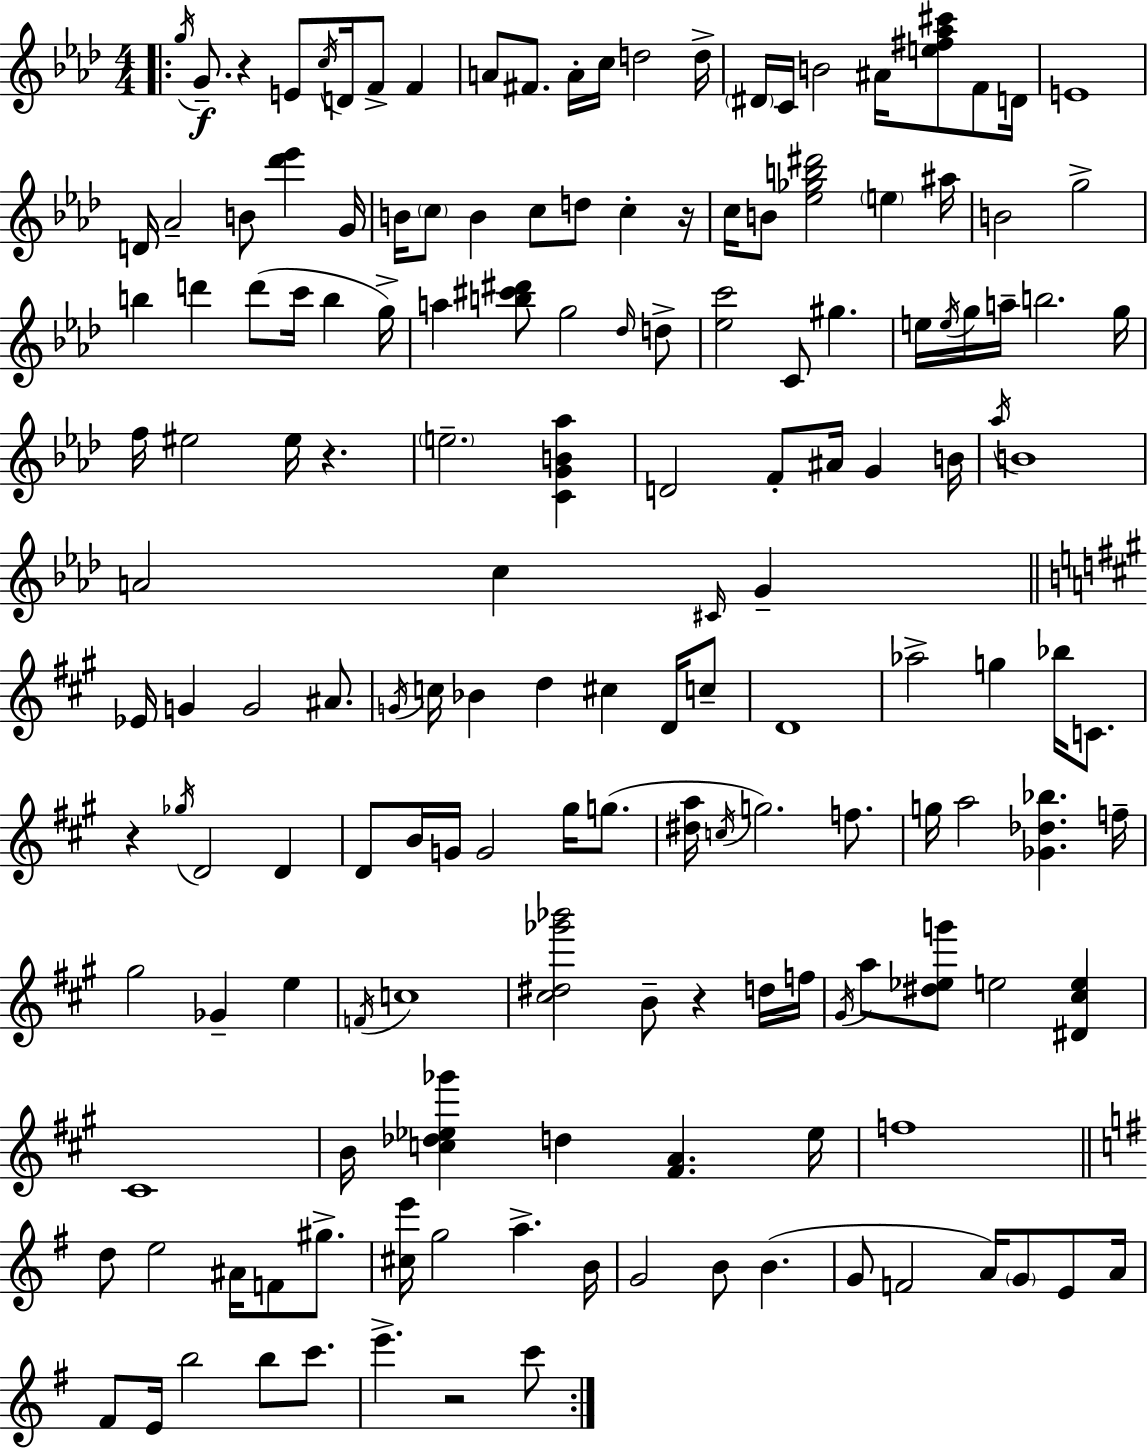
X:1
T:
M:4/4
L:1/8
K:Ab
|: {/g/2} !f!!tenuto!G3/2 z2 =E {/c/2} =D/2 !accent!F F2 | =A ^F3/2 .=A/2 c/2 =d4 !accent!=d/2 | ^D/2 C/2 =B4 ^A/2 [=e^f_a^c'] =F =D/2 | =E8 |
=D/2 !tenuto!A4 =B [_d'e']2 G/2 | =B/2 c =B2 c =d .c2 z/2 | c/2 =B [e_g=b^d']4 =e2 ^a/2 | =B4 !accent!g4 |
=b2 =d'2 (=d' c'/2 =b2 !accent!g/2) | =a2 [=b^c'^d'] g4 {_d/2} !accent!=d | [ec']4 C ^g3 | =e/2 {/=e/2} g/2 !tenuto!=a/2 =b6 g/2 |
f/2 ^e4 ^e/2 z3 | !tenuto!=e6 [CG=Ba]2 | =D4 .F ^A/2 G2 =B/2 | {/a/2} =B8 |
=A4 c2 {^C/2} !tenuto!G2 ||
K:A
_E/2 =G2 =G4 ^A3/2 | {/=G/2} =c/2 _B2 d2 ^c2 D/2 !tenuto!=c | D8 | !accent!_a4 =g2 _b/2 =C3/2 |
z2 {/_g/2} D4 D2 | D B/2 =G/2 =G4 ^g/2 (=g3/2 | [^da]/2 {/=c/2} =g6) =f3/2 | =g/2 a4 [_G_d_b]3 !tenuto!=f/2 |
g4 !tenuto!_G2 e2 | {/=F/2} =c8 | [c^d_g'_b']4 !tenuto!=B z2 =d/2 =f/2 | {/G/2} a [^d_e=g'] =e4 [^Dc=e]2 |
C8 | B/2 [=c_d_e_g']2 =d2 [FA]3 _e/2 | =f8 ||
K:Em
d e4 ^A/2 =F !accent!^g3/2 | [^ce']/2 g4 !accent!a3 B/2 | G4 B (B3 | G =F4 A/2) G E A/2 |
F E/2 b4 b c'3/2 | !accent!e'3 z4 c' :|